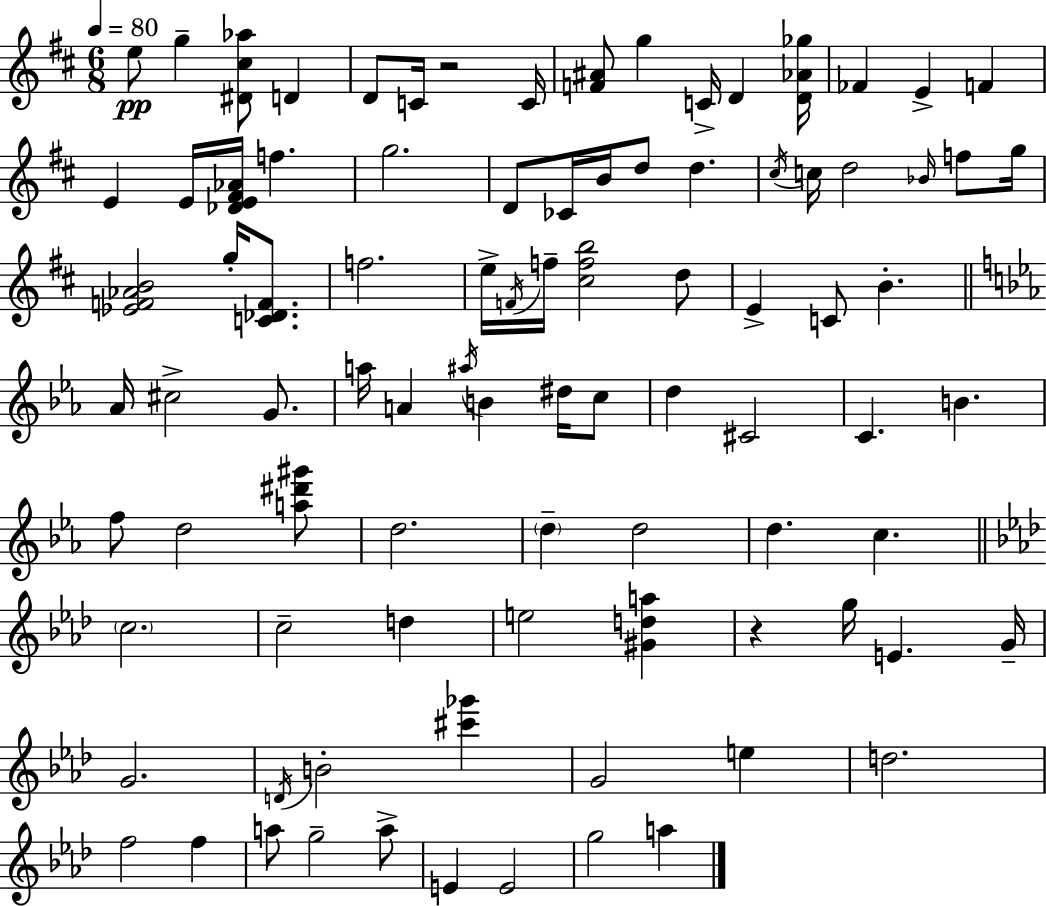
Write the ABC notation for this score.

X:1
T:
M:6/8
L:1/8
Q:1/4=80
K:D
!pp!e !tenuto!g2 [^Dc_a] =D2 | D =C/2 z4 =C/2 | [=F^A] g2 !accent!=C/2 D2 [D_A_g]/2 | _F2 !accent!E2 =F2 |
E2 E/2 [_DEF_A]/2 =f3 | g6 | D _C/2 B/2 d d3 | {/c/2} =c/2 d4 {_B/2} =f g/2 |
[_E=F_AB]4 .g/2 [=C_D=F]3/2 | =f6 | !accent!e/2 {/=F/2} !tenuto!=f/2 [c=fb]4 d | !accent!E2 =C .B3 ||
K:Eb
A/2 !accent!^c4 G3/2 | =a/2 =A2 {/^a/2} =B2 ^d/2 c | d2 ^C4 | C3 =B3 |
f d4 [=a^d'^g'] | d6 | !tenuto!d2 d4 | d3 c3 ||
K:Ab
c6 | !tenuto!c4 =d2 | =e4 [^G=d=a]2 | z2 g/2 =E3 !tenuto!G/2 |
G6 | {/=D/2} .=B4 [^c'_g']2 | G4 =e2 | =d6 |
f4 f2 | =a !tenuto!g4 !accent!=a | =E2 =E4 | g4 =a2 |]